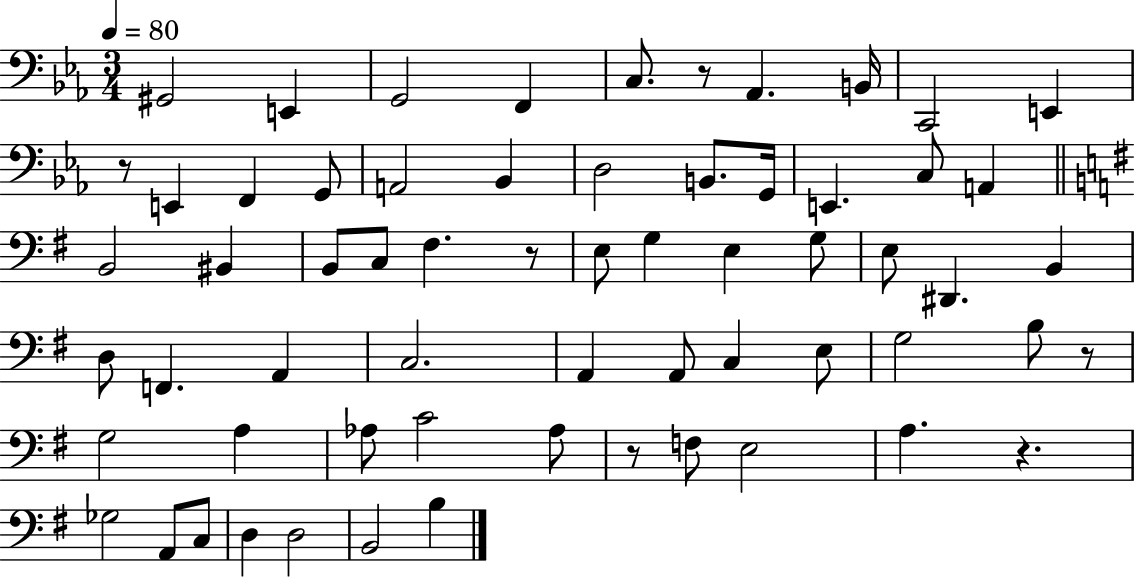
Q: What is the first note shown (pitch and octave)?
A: G#2